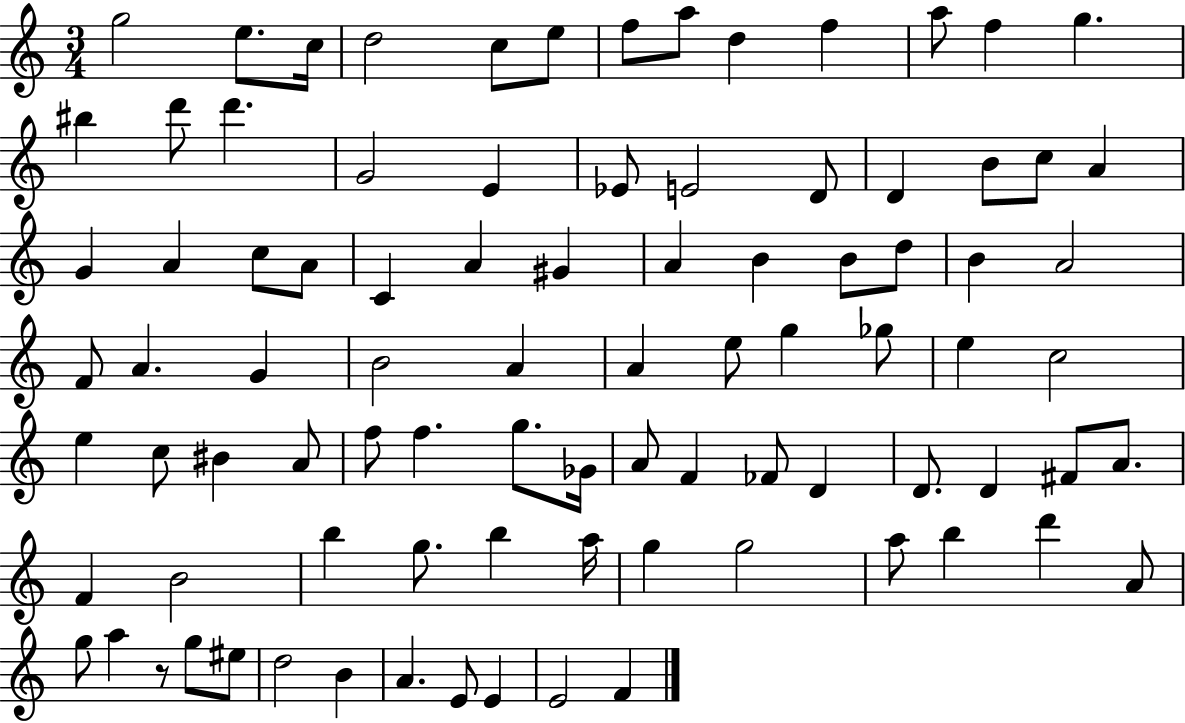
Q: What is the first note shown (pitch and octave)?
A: G5